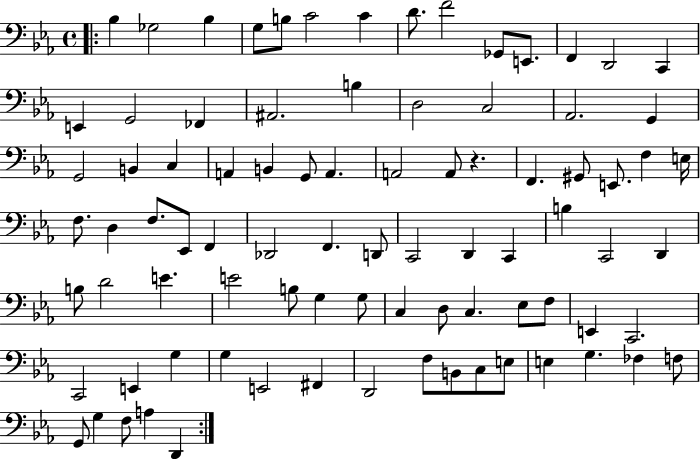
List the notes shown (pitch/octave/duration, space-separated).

Bb3/q Gb3/h Bb3/q G3/e B3/e C4/h C4/q D4/e. F4/h Gb2/e E2/e. F2/q D2/h C2/q E2/q G2/h Fb2/q A#2/h. B3/q D3/h C3/h Ab2/h. G2/q G2/h B2/q C3/q A2/q B2/q G2/e A2/q. A2/h A2/e R/q. F2/q. G#2/e E2/e. F3/q E3/s F3/e. D3/q F3/e. Eb2/e F2/q Db2/h F2/q. D2/e C2/h D2/q C2/q B3/q C2/h D2/q B3/e D4/h E4/q. E4/h B3/e G3/q G3/e C3/q D3/e C3/q. Eb3/e F3/e E2/q C2/h. C2/h E2/q G3/q G3/q E2/h F#2/q D2/h F3/e B2/e C3/e E3/e E3/q G3/q. Fb3/q F3/e G2/e G3/q F3/e A3/q D2/q